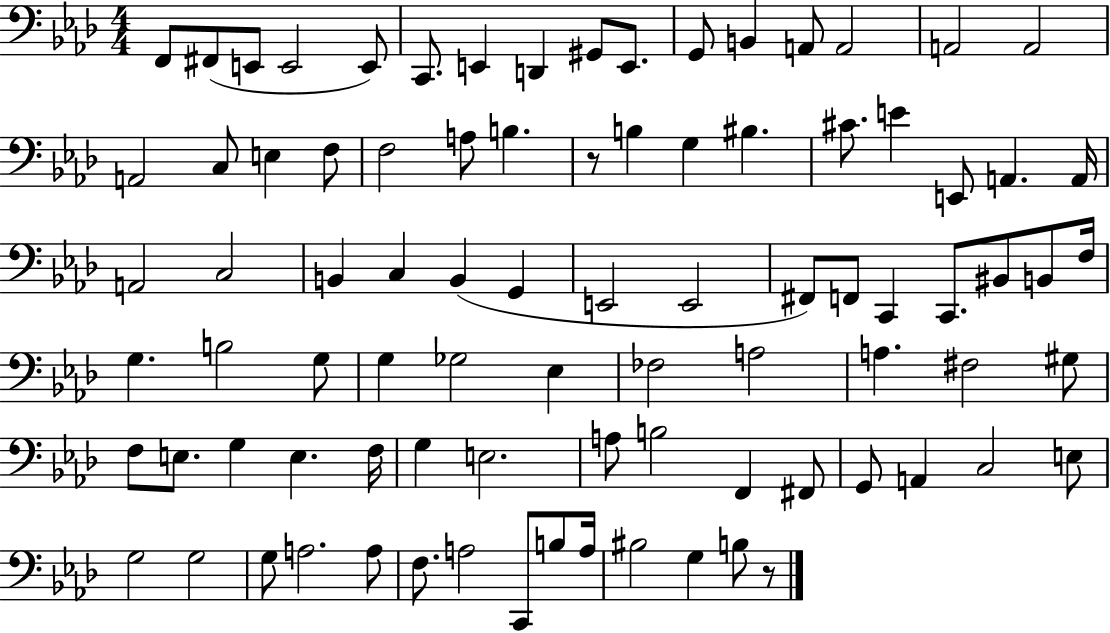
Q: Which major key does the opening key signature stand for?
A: Ab major